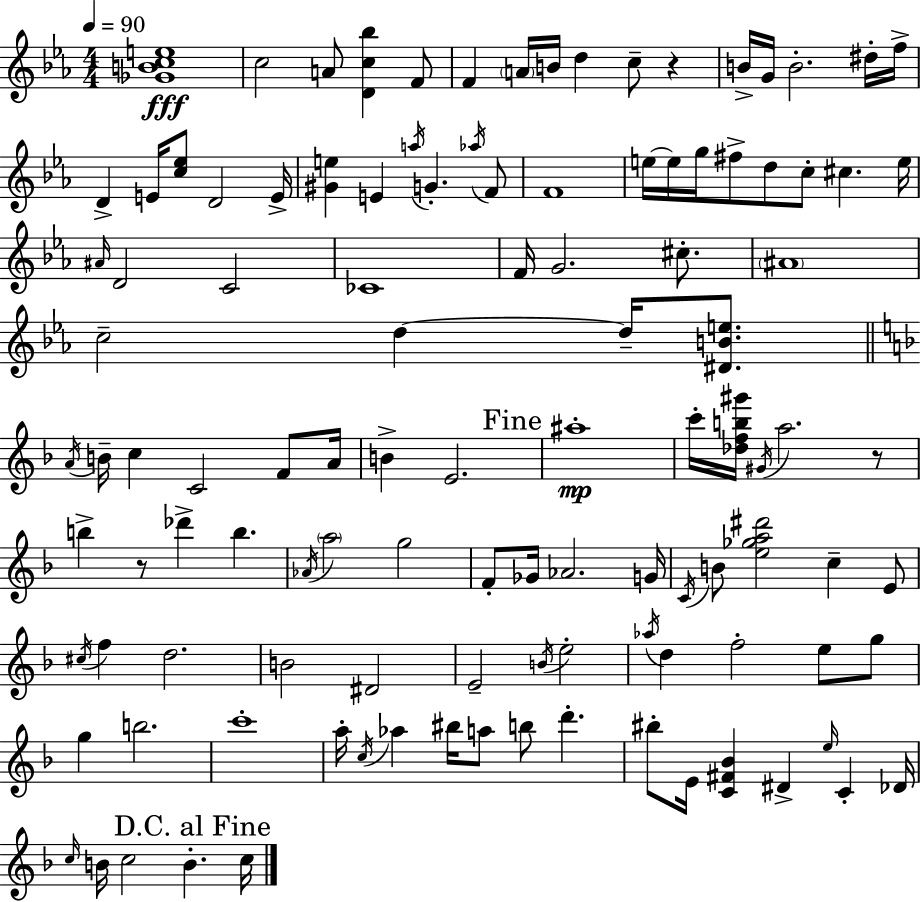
{
  \clef treble
  \numericTimeSignature
  \time 4/4
  \key ees \major
  \tempo 4 = 90
  <ges' b' c'' e''>1\fff | c''2 a'8 <d' c'' bes''>4 f'8 | f'4 \parenthesize a'16 b'16 d''4 c''8-- r4 | b'16-> g'16 b'2.-. dis''16-. f''16-> | \break d'4-> e'16 <c'' ees''>8 d'2 e'16-> | <gis' e''>4 e'4 \acciaccatura { a''16 } g'4.-. \acciaccatura { aes''16 } f'8 | f'1 | e''16~ e''16 g''16 fis''8-> d''8 c''8-. cis''4. e''16 | \break \grace { ais'16 } d'2 c'2 | ces'1 | f'16 g'2. cis''8.-. | \parenthesize ais'1 | \break c''2-- d''4~ d''16-- <dis' b' e''>8. | \bar "||" \break \key d \minor \acciaccatura { a'16 } b'16-- c''4 c'2 f'8 a'16 | b'4-> e'2. | \once \override Score.RehearsalMark.break-visibility = #begin-of-line-invisible \once \override Score.RehearsalMark.self-alignment-X = #RIGHT \mark "Fine" ais''1-.\mp | c'''16-. <des'' f'' b'' gis'''>16 \acciaccatura { gis'16 } a''2. r8 | \break b''4-> r8 des'''4-> b''4. | \acciaccatura { aes'16 } \parenthesize a''2 g''2 | f'8-. ges'16 aes'2. g'16 | \acciaccatura { c'16 } b'8 <e'' ges'' a'' dis'''>2 c''4-- e'8 | \break \acciaccatura { cis''16 } f''4 d''2. | b'2 dis'2 | e'2-- \acciaccatura { b'16 } e''2-. | \acciaccatura { aes''16 } d''4 f''2-. e''8 g''8 | \break g''4 b''2. | c'''1-. | a''16-. \acciaccatura { c''16 } aes''4 bis''16 a''8 b''8 d'''4.-. | bis''8-. e'16 <c' fis' bes'>4 dis'4-> \grace { e''16 } c'4-. des'16 | \break \grace { c''16 } b'16 c''2 b'4.-. c''16 | \once \override Score.RehearsalMark.break-visibility = #begin-of-line-invisible \once \override Score.RehearsalMark.self-alignment-X = #RIGHT \mark "D.C. al Fine" \bar "|."
}